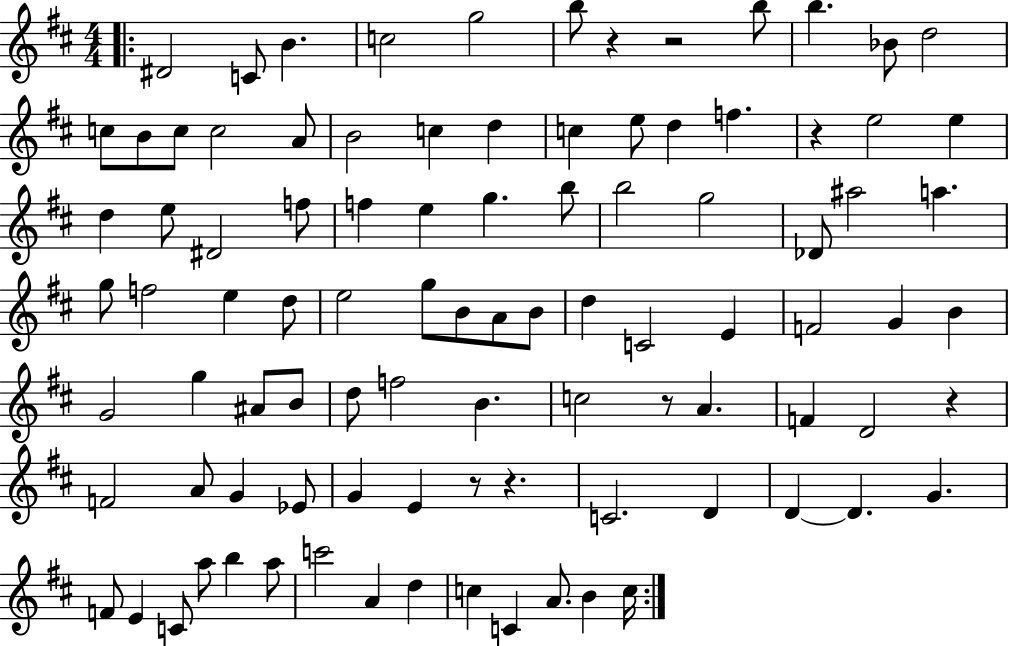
{
  \clef treble
  \numericTimeSignature
  \time 4/4
  \key d \major
  \repeat volta 2 { \bar ".|:" dis'2 c'8 b'4. | c''2 g''2 | b''8 r4 r2 b''8 | b''4. bes'8 d''2 | \break c''8 b'8 c''8 c''2 a'8 | b'2 c''4 d''4 | c''4 e''8 d''4 f''4. | r4 e''2 e''4 | \break d''4 e''8 dis'2 f''8 | f''4 e''4 g''4. b''8 | b''2 g''2 | des'8 ais''2 a''4. | \break g''8 f''2 e''4 d''8 | e''2 g''8 b'8 a'8 b'8 | d''4 c'2 e'4 | f'2 g'4 b'4 | \break g'2 g''4 ais'8 b'8 | d''8 f''2 b'4. | c''2 r8 a'4. | f'4 d'2 r4 | \break f'2 a'8 g'4 ees'8 | g'4 e'4 r8 r4. | c'2. d'4 | d'4~ d'4. g'4. | \break f'8 e'4 c'8 a''8 b''4 a''8 | c'''2 a'4 d''4 | c''4 c'4 a'8. b'4 c''16 | }
}